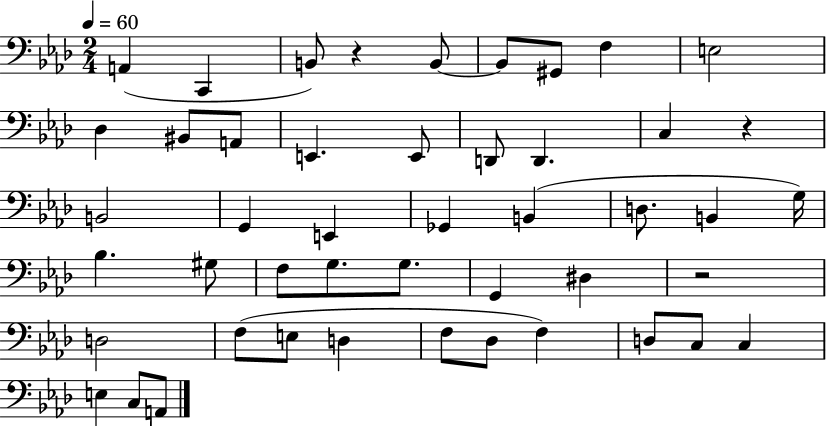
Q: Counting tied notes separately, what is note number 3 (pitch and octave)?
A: B2